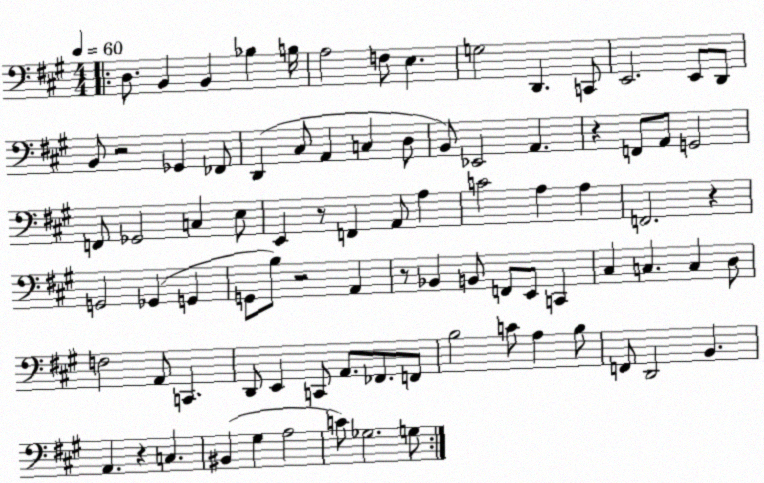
X:1
T:
M:4/4
L:1/8
Q:1/4=60
K:A clef=bass
|: D,3/2 B,,2 B,,2 _B,2 =B,/2 | A,4 =F, E,3 | =G,4 D,,3 =C,, | E,,6 E,, D,, |
B,, z4 _G,,2 _F,, | (D,,2 C, A,,2 =C,2 D, | B,,) _E,,4 A,,3 | z2 =F,, A,, =G,,4 |
=F,, _G,,4 =C,2 E, | E,,2 z =F,,2 A,, A,2 | =C4 A,2 A,2 | =F,,6 z2 |
=G,,4 (_G,,2 =G,,2 | =G,, B,) z4 A,,2 | z _B,,2 =B,, =F,, E,, =C,,2 | C,2 =C,3 =C,2 D, |
=F,4 A,, =C,,3 | D,, E,,2 =C,, A,,3/2 _F,,3/2 =F,, | B,4 =C A,2 B, | =F,, D,,4 B,,3 |
A,,3 z2 =C,3 | (^B,,2 G,2 A,4 | =C) _G,6 =G, :|